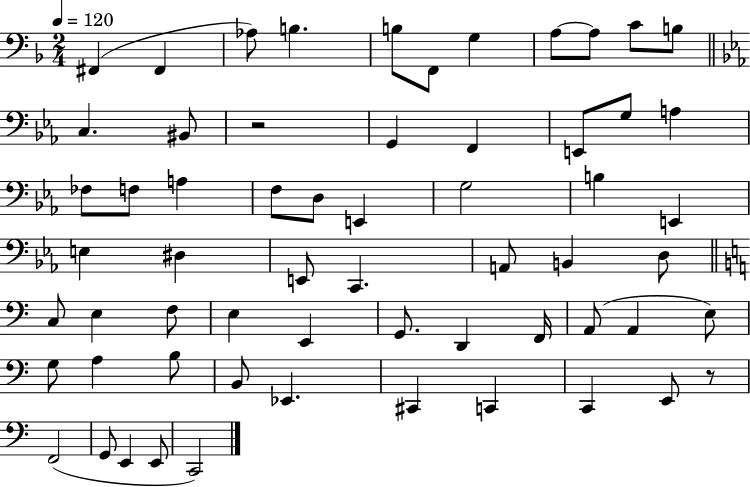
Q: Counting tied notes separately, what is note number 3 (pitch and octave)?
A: Ab3